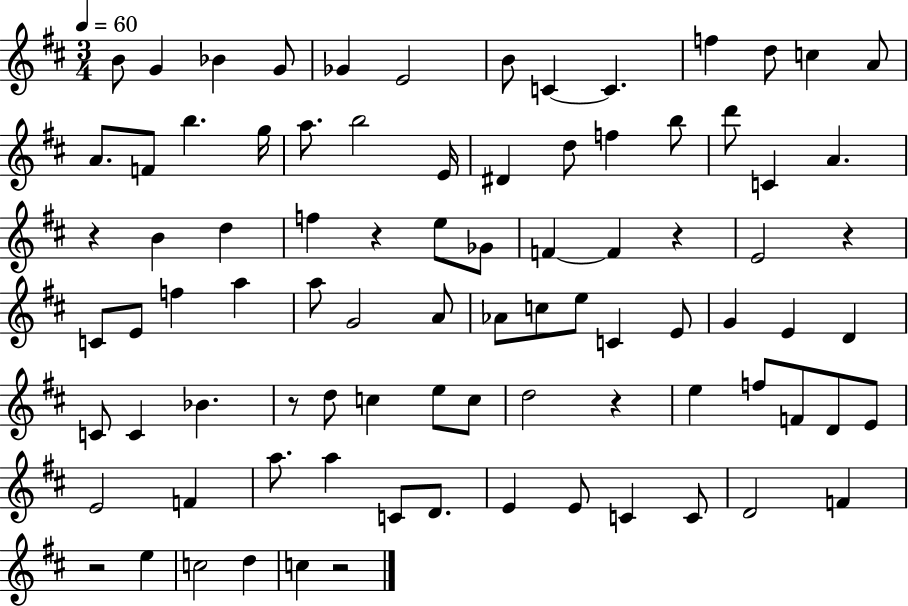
X:1
T:
M:3/4
L:1/8
Q:1/4=60
K:D
B G2 _B2 G | _G2 E4 | B =C2- =C3 | =f2 d =c2 A |
A3/2 =F b3 g/2 | a3/2 b4 E/2 | ^D2 =d =f2 b | d' =C2 A3 |
z2 B2 d2 | =f2 z2 e _G | =F2- =F2 z2 | E4 z2 |
=C E =f2 a2 | a G4 A | _A =c e =C2 E | G2 E2 D2 |
=C =C2 _B3 | z d =c2 e =c | d4 z2 | e2 =f =F D E |
E4 =F2 | a3/2 a2 =C D3/2 | E2 E =C2 =C | D4 =F2 |
z4 e2 | =c4 d2 | =c2 z4 |]